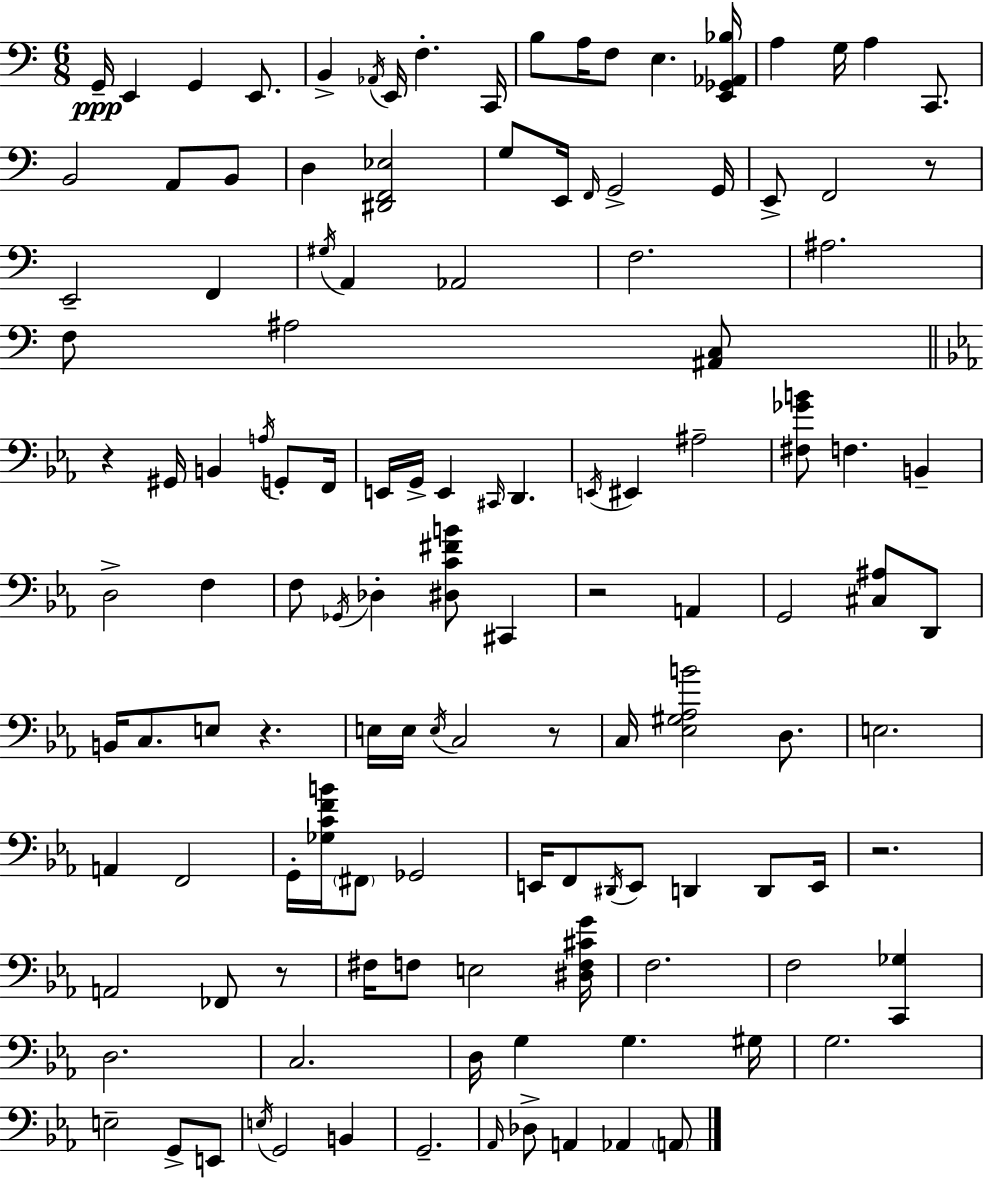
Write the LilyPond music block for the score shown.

{
  \clef bass
  \numericTimeSignature
  \time 6/8
  \key c \major
  g,16--\ppp e,4 g,4 e,8. | b,4-> \acciaccatura { aes,16 } e,16 f4.-. c,16 | b8 a16 f8 e4. <e, ges, aes, bes>16 | a4 g16 a4 c,8. | \break b,2 a,8 b,8 | d4 <dis, f, ees>2 | g8 e,16 \grace { f,16 } g,2-> g,16 | e,8-> f,2 r8 | \break e,2-- f,4 | \acciaccatura { gis16 } a,4 aes,2 | f2. | ais2. | \break f8 ais2 <ais, c>8 | \bar "||" \break \key c \minor r4 gis,16 b,4 \acciaccatura { a16 } g,8-. f,16 | e,16 g,16-> e,4 \grace { cis,16 } d,4. | \acciaccatura { e,16 } eis,4 ais2-- | <fis ges' b'>8 f4. b,4-- | \break d2-> f4 | f8 \acciaccatura { ges,16 } des4-. <dis c' fis' b'>8 cis,4 | r2 a,4 | g,2 <cis ais>8 d,8 | \break b,16 c8. e8 r4. | e16 e16 \acciaccatura { e16 } c2 r8 | c16 <ees gis aes b'>2 d8. | e2. | \break a,4 f,2 | g,16-. <ges c' f' b'>16 \parenthesize fis,8 ges,2 | e,16 f,8 \acciaccatura { dis,16 } e,8 d,4 d,8 e,16 | r2. | \break a,2 fes,8 r8 | fis16 f8 e2 <dis f cis' g'>16 | f2. | f2 <c, ges>4 | \break d2. | c2. | d16 g4 g4. gis16 | g2. | \break e2-- g,8-> e,8 | \acciaccatura { e16 } g,2 b,4 | g,2.-- | \grace { aes,16 } des8-> a,4 aes,4 \parenthesize a,8 | \break \bar "|."
}